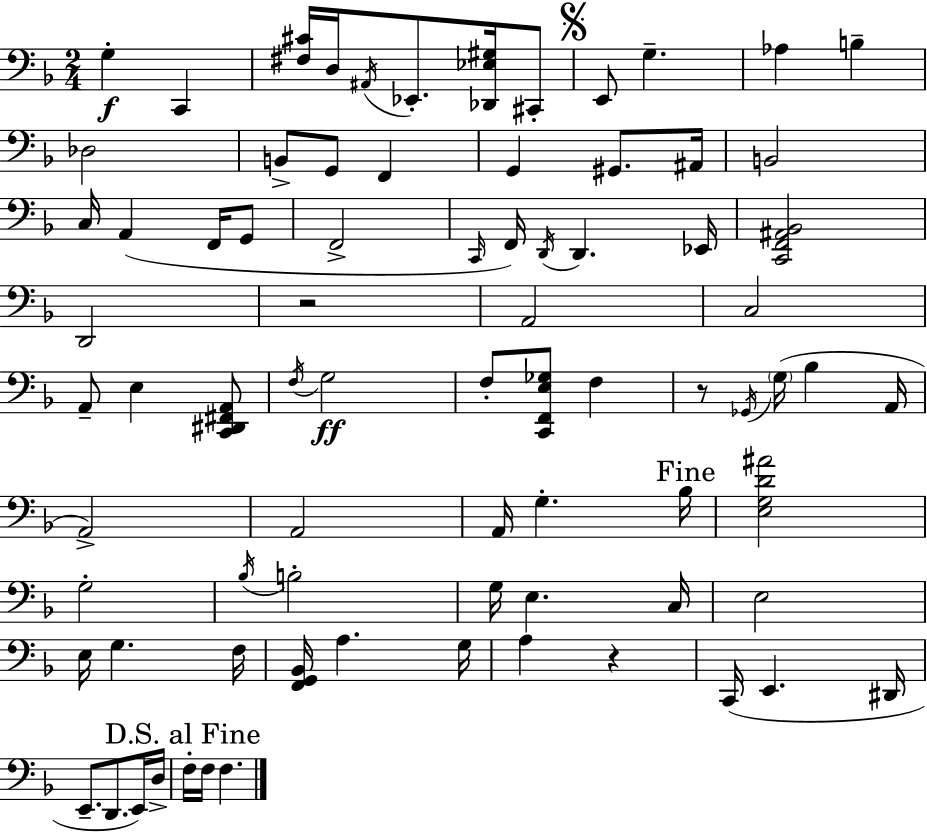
{
  \clef bass
  \numericTimeSignature
  \time 2/4
  \key f \major
  g4-.\f c,4 | <fis cis'>16 d16 \acciaccatura { ais,16 } ees,8.-. <des, ees gis>16 cis,8-. | \mark \markup { \musicglyph "scripts.segno" } e,8 g4.-- | aes4 b4-- | \break des2 | b,8-> g,8 f,4 | g,4 gis,8. ais,16 | b,2 | \break c16 a,4( f,16 g,8 | f,2-> | \grace { c,16 }) f,16 \acciaccatura { d,16 } d,4. ees,16 | <c, f, ais, bes,>2 | \break d,2 | r2 | a,2 | c2 | \break a,8-- e4 <c, dis, fis, a,>8 | \acciaccatura { f16 } g2\ff | f8-. <c, f, e ges>8 f4 | r8 \acciaccatura { ges,16 } \parenthesize g16( bes4 a,16 | \break a,2->) | a,2 | a,16 g4.-. bes16 | \once \override Score.RehearsalMark.break-visibility = #begin-of-line-invisible \once \override Score.RehearsalMark.self-alignment-X = #RIGHT \mark "Fine" <e g d' ais'>2 | \break g2-. | \acciaccatura { bes16 } b2-. | g16 e4. c16 | e2 | \break e16 g4. f16 | <f, g, bes,>16 a4. g16 | a4 r4 | c,16( e,4. dis,16 | \break e,8.-- d,8. e,16) d16-> | f16-. f16 f4. | \once \override Score.RehearsalMark.break-visibility = #begin-of-line-invisible \once \override Score.RehearsalMark.self-alignment-X = #RIGHT \mark "D.S. al Fine" \bar "|."
}